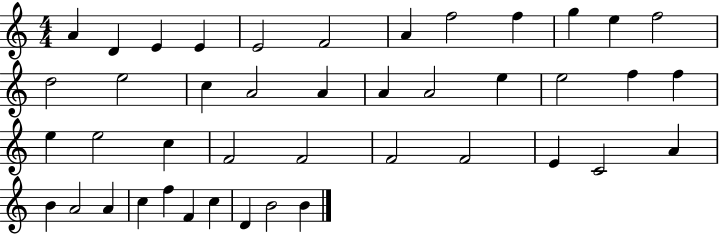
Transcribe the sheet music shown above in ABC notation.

X:1
T:
M:4/4
L:1/8
K:C
A2 D2 E2 E2 | E4 F4 | A2 f4 f2 | g2 e2 f4 |
d4 e4 | c2 A4 A2 | A2 A4 e2 | e4 f2 f2 |
e2 e4 c2 | F4 F4 | F4 F4 | E2 C4 A2 |
B2 A4 A2 | c2 f2 F2 c2 | D2 B4 B2 |]